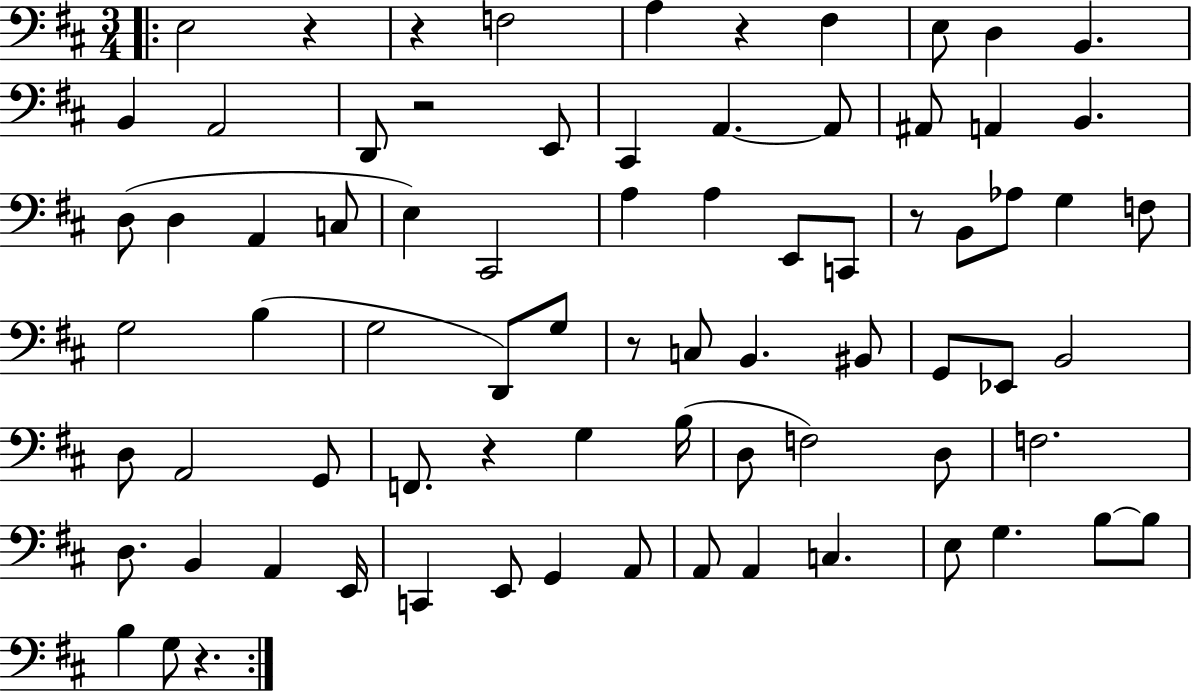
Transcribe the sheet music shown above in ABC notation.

X:1
T:
M:3/4
L:1/8
K:D clef=bass
|: E,4 z2 | z2 =F,4 | A,2 z2 F,2 | E, D,2 B,,3 |
B,,2 A,,4 | D,, z4 E,, | C,,2 A,,3- A,, | ^A,, =A,,2 B,,3 |
(D, D,2 A,,2 =C, | E,2) C,,4 | A,2 A,2 E,, =C,, | z B,, _A, G,2 =F, |
G,4 (B,2 | G,4 D,,) G, | z =C, B,,3 ^B,, | G,, _E,, B,,4 |
D, A,,4 G,, | =F,,3/2 z2 G,2 (B,/2 | D, =F,4) D, | =F,6 |
D,3/2 B,,2 A,,2 E,,/2 | =C,,2 E,, G,,2 A,, | A,, A,,2 =C,3 | E, G,3 B,- B, |
B,2 G, z3 :|